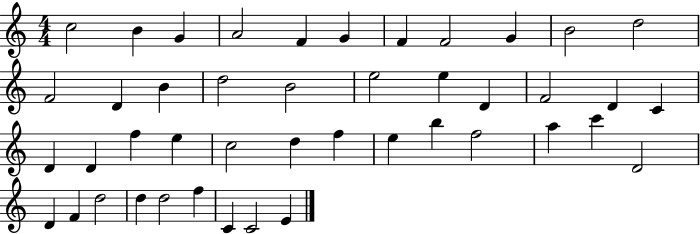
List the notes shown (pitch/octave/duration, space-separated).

C5/h B4/q G4/q A4/h F4/q G4/q F4/q F4/h G4/q B4/h D5/h F4/h D4/q B4/q D5/h B4/h E5/h E5/q D4/q F4/h D4/q C4/q D4/q D4/q F5/q E5/q C5/h D5/q F5/q E5/q B5/q F5/h A5/q C6/q D4/h D4/q F4/q D5/h D5/q D5/h F5/q C4/q C4/h E4/q